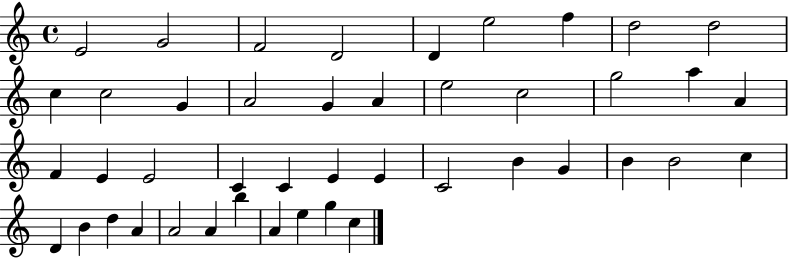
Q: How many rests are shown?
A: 0